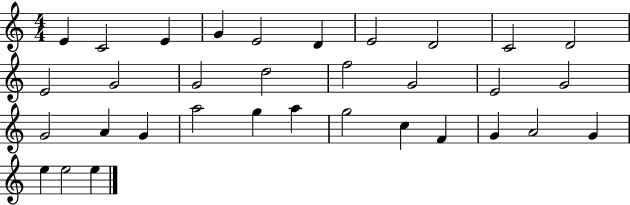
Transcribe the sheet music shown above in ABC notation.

X:1
T:
M:4/4
L:1/8
K:C
E2 C4 E2 | G2 E4 D2 | E4 D4 | C4 D4 |
E4 G4 | G4 d4 | f4 G4 | E4 G4 |
G4 A2 G2 | a4 g2 a2 | g4 c2 F2 | G2 A4 G2 |
e2 e4 e2 |]